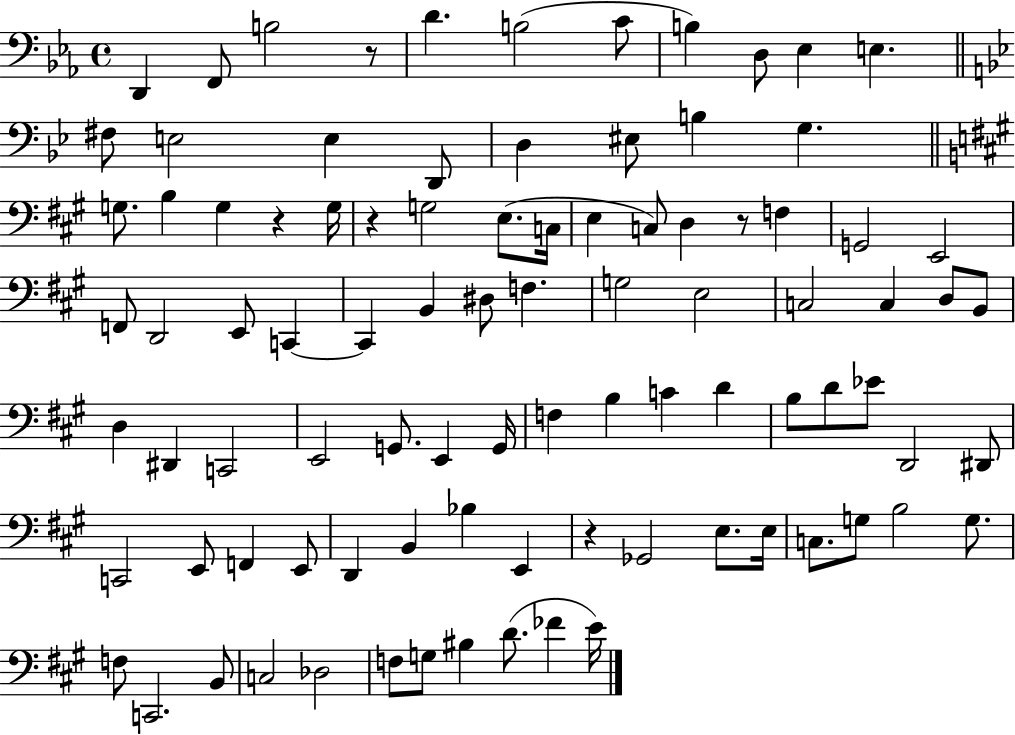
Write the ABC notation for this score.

X:1
T:
M:C
L:1/8
K:Eb clef=bass
D,,2 F,, =B,4 z | D3 (=B,4 C | =B,2) D, E,2 =E,3 ||
K:Bb clef=bass
^F, =E,4 =E,2 D,, | D,2 ^E, =B,2 G,3 ||
K:A clef=bass
=G,3/2 B,2 =G,2 z2 =G,/2 | z2 =G,4 (E,3/2 =C,/2 | E,2 =C,) D,2 z =F,2 | =G,,4 E,,4 |
=F,, D,,4 E,, =C,,2- | =C,,2 B,,2 ^D, =F,3 | =G,4 E,4 | =C,4 =C,2 D, B,, |
D,2 ^D,,2 =C,,4 | E,,4 =G,,3/2 E,,2 =G,,/2 | =F,2 B,2 =C2 D2 | B, D _E D,,4 ^D,, |
=C,,4 E,, =F,,2 E,, | D,,2 B,,2 _B,2 E,,2 | z2 _G,,4 E,3/2 E,/2 | =C,3/2 =G, B,4 =G,3/2 |
=F, =C,,6 B,, | =C,4 _D,4 | =F, =G, ^B,2 (D3/2 _F2 E/2) |]